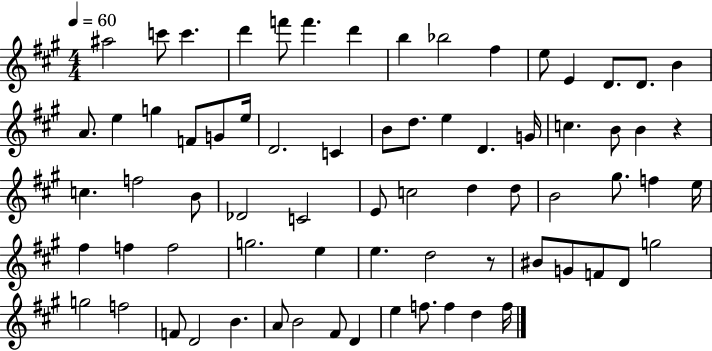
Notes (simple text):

A#5/h C6/e C6/q. D6/q F6/e F6/q. D6/q B5/q Bb5/h F#5/q E5/e E4/q D4/e. D4/e. B4/q A4/e. E5/q G5/q F4/e G4/e E5/s D4/h. C4/q B4/e D5/e. E5/q D4/q. G4/s C5/q. B4/e B4/q R/q C5/q. F5/h B4/e Db4/h C4/h E4/e C5/h D5/q D5/e B4/h G#5/e. F5/q E5/s F#5/q F5/q F5/h G5/h. E5/q E5/q. D5/h R/e B#4/e G4/e F4/e D4/e G5/h G5/h F5/h F4/e D4/h B4/q. A4/e B4/h F#4/e D4/q E5/q F5/e. F5/q D5/q F5/s